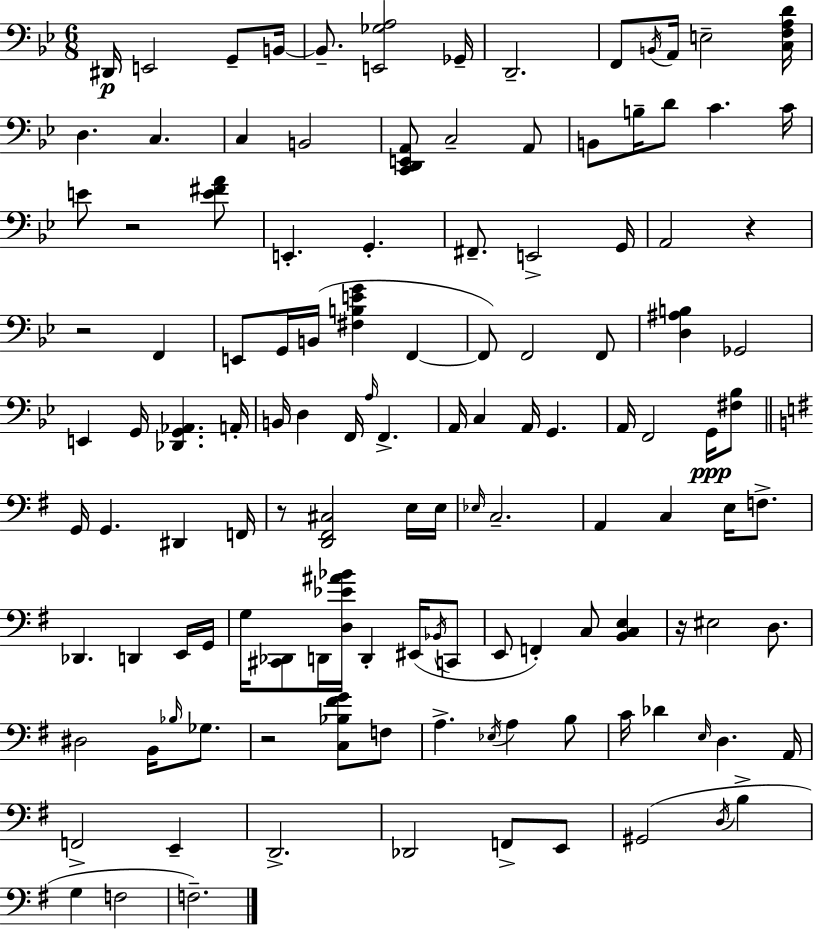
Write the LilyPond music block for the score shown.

{
  \clef bass
  \numericTimeSignature
  \time 6/8
  \key g \minor
  dis,16\p e,2 g,8-- b,16~ | b,8.-- <e, ges a>2 ges,16-- | d,2.-- | f,8 \acciaccatura { b,16 } a,16 e2-- <c f a d'>16 | \break d4. c4. | c4 b,2 | <c, d, e, a,>8 c2-- a,8 | b,8 b16-- d'8 c'4. c'16 | \break e'8 r2 <e' fis' a'>8 | e,4.-. g,4.-. | fis,8.-- e,2-> g,16 | a,2 r4 | \break r2 f,4 | e,8 g,16 b,16( <fis b e' g'>4 f,4~ | f,8) f,2 f,8 | <d ais b>4 ges,2 | \break e,4 g,16 <des, g, aes,>4. a,16-. | b,16 d4 f,16 \grace { a16 } f,4.-> | a,16 c4 a,16 g,4. | a,16 f,2 g,16\ppp <fis bes>8 | \break \bar "||" \break \key e \minor g,16 g,4. dis,4 f,16 | r8 <d, fis, cis>2 e16 e16 | \grace { ees16 } c2.-- | a,4 c4 e16 f8.-> | \break des,4. d,4 e,16 g,16 | g16 <cis, des,>8 d,16 <d ees' ais' bes'>16 d,4-. eis,16( \acciaccatura { bes,16 } c,8 | e,8 f,4-.) c8 <b, c e>4 | r16 eis2 d8. | \break dis2 b,16 \grace { bes16 } ges8. | r2 <c bes fis' g'>8 f8 | a4.-> \acciaccatura { ees16 } a4 b8 | c'16 des'4 \grace { e16 } d4. a,16 | \break f,2-> e,4-- | d,2.-> | des,2 f,8-> e,8 | gis,2( \acciaccatura { d16 } b4-> | \break g4 f2 | f2.--) | \bar "|."
}